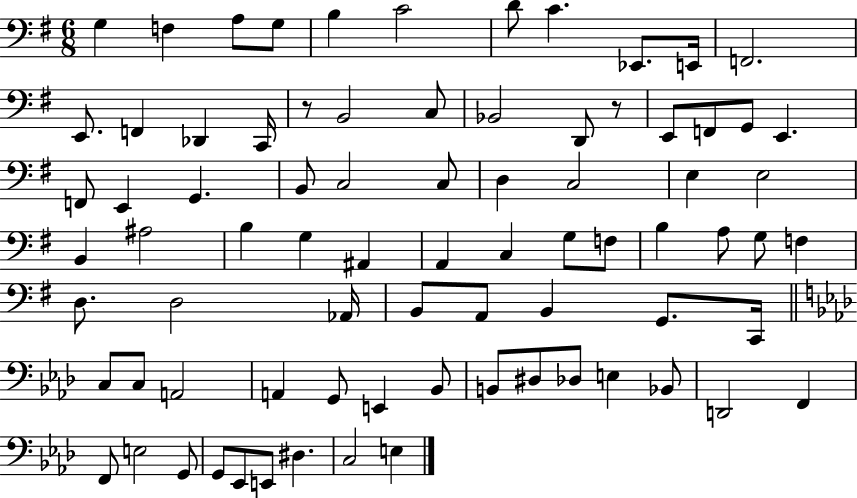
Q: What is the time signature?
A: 6/8